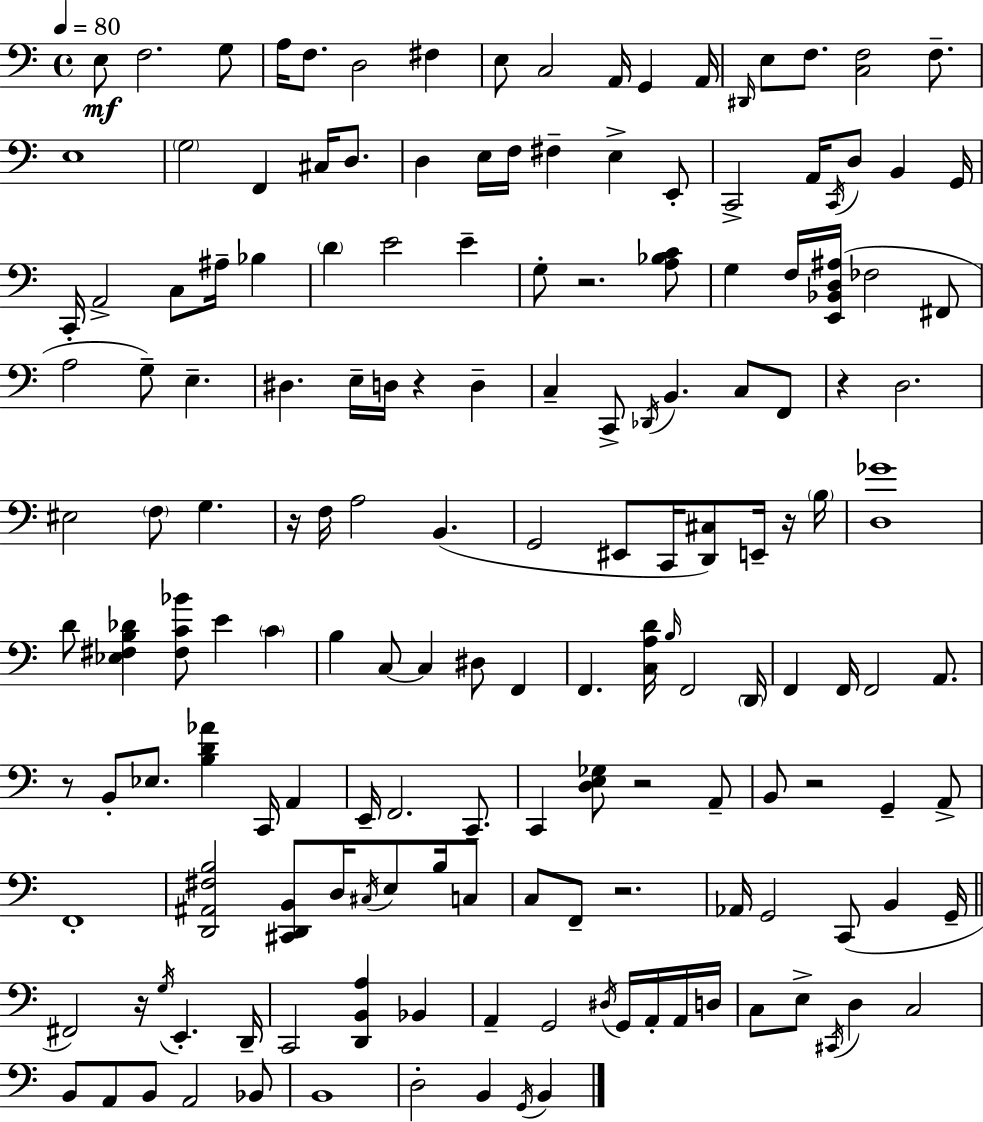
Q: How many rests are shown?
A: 10